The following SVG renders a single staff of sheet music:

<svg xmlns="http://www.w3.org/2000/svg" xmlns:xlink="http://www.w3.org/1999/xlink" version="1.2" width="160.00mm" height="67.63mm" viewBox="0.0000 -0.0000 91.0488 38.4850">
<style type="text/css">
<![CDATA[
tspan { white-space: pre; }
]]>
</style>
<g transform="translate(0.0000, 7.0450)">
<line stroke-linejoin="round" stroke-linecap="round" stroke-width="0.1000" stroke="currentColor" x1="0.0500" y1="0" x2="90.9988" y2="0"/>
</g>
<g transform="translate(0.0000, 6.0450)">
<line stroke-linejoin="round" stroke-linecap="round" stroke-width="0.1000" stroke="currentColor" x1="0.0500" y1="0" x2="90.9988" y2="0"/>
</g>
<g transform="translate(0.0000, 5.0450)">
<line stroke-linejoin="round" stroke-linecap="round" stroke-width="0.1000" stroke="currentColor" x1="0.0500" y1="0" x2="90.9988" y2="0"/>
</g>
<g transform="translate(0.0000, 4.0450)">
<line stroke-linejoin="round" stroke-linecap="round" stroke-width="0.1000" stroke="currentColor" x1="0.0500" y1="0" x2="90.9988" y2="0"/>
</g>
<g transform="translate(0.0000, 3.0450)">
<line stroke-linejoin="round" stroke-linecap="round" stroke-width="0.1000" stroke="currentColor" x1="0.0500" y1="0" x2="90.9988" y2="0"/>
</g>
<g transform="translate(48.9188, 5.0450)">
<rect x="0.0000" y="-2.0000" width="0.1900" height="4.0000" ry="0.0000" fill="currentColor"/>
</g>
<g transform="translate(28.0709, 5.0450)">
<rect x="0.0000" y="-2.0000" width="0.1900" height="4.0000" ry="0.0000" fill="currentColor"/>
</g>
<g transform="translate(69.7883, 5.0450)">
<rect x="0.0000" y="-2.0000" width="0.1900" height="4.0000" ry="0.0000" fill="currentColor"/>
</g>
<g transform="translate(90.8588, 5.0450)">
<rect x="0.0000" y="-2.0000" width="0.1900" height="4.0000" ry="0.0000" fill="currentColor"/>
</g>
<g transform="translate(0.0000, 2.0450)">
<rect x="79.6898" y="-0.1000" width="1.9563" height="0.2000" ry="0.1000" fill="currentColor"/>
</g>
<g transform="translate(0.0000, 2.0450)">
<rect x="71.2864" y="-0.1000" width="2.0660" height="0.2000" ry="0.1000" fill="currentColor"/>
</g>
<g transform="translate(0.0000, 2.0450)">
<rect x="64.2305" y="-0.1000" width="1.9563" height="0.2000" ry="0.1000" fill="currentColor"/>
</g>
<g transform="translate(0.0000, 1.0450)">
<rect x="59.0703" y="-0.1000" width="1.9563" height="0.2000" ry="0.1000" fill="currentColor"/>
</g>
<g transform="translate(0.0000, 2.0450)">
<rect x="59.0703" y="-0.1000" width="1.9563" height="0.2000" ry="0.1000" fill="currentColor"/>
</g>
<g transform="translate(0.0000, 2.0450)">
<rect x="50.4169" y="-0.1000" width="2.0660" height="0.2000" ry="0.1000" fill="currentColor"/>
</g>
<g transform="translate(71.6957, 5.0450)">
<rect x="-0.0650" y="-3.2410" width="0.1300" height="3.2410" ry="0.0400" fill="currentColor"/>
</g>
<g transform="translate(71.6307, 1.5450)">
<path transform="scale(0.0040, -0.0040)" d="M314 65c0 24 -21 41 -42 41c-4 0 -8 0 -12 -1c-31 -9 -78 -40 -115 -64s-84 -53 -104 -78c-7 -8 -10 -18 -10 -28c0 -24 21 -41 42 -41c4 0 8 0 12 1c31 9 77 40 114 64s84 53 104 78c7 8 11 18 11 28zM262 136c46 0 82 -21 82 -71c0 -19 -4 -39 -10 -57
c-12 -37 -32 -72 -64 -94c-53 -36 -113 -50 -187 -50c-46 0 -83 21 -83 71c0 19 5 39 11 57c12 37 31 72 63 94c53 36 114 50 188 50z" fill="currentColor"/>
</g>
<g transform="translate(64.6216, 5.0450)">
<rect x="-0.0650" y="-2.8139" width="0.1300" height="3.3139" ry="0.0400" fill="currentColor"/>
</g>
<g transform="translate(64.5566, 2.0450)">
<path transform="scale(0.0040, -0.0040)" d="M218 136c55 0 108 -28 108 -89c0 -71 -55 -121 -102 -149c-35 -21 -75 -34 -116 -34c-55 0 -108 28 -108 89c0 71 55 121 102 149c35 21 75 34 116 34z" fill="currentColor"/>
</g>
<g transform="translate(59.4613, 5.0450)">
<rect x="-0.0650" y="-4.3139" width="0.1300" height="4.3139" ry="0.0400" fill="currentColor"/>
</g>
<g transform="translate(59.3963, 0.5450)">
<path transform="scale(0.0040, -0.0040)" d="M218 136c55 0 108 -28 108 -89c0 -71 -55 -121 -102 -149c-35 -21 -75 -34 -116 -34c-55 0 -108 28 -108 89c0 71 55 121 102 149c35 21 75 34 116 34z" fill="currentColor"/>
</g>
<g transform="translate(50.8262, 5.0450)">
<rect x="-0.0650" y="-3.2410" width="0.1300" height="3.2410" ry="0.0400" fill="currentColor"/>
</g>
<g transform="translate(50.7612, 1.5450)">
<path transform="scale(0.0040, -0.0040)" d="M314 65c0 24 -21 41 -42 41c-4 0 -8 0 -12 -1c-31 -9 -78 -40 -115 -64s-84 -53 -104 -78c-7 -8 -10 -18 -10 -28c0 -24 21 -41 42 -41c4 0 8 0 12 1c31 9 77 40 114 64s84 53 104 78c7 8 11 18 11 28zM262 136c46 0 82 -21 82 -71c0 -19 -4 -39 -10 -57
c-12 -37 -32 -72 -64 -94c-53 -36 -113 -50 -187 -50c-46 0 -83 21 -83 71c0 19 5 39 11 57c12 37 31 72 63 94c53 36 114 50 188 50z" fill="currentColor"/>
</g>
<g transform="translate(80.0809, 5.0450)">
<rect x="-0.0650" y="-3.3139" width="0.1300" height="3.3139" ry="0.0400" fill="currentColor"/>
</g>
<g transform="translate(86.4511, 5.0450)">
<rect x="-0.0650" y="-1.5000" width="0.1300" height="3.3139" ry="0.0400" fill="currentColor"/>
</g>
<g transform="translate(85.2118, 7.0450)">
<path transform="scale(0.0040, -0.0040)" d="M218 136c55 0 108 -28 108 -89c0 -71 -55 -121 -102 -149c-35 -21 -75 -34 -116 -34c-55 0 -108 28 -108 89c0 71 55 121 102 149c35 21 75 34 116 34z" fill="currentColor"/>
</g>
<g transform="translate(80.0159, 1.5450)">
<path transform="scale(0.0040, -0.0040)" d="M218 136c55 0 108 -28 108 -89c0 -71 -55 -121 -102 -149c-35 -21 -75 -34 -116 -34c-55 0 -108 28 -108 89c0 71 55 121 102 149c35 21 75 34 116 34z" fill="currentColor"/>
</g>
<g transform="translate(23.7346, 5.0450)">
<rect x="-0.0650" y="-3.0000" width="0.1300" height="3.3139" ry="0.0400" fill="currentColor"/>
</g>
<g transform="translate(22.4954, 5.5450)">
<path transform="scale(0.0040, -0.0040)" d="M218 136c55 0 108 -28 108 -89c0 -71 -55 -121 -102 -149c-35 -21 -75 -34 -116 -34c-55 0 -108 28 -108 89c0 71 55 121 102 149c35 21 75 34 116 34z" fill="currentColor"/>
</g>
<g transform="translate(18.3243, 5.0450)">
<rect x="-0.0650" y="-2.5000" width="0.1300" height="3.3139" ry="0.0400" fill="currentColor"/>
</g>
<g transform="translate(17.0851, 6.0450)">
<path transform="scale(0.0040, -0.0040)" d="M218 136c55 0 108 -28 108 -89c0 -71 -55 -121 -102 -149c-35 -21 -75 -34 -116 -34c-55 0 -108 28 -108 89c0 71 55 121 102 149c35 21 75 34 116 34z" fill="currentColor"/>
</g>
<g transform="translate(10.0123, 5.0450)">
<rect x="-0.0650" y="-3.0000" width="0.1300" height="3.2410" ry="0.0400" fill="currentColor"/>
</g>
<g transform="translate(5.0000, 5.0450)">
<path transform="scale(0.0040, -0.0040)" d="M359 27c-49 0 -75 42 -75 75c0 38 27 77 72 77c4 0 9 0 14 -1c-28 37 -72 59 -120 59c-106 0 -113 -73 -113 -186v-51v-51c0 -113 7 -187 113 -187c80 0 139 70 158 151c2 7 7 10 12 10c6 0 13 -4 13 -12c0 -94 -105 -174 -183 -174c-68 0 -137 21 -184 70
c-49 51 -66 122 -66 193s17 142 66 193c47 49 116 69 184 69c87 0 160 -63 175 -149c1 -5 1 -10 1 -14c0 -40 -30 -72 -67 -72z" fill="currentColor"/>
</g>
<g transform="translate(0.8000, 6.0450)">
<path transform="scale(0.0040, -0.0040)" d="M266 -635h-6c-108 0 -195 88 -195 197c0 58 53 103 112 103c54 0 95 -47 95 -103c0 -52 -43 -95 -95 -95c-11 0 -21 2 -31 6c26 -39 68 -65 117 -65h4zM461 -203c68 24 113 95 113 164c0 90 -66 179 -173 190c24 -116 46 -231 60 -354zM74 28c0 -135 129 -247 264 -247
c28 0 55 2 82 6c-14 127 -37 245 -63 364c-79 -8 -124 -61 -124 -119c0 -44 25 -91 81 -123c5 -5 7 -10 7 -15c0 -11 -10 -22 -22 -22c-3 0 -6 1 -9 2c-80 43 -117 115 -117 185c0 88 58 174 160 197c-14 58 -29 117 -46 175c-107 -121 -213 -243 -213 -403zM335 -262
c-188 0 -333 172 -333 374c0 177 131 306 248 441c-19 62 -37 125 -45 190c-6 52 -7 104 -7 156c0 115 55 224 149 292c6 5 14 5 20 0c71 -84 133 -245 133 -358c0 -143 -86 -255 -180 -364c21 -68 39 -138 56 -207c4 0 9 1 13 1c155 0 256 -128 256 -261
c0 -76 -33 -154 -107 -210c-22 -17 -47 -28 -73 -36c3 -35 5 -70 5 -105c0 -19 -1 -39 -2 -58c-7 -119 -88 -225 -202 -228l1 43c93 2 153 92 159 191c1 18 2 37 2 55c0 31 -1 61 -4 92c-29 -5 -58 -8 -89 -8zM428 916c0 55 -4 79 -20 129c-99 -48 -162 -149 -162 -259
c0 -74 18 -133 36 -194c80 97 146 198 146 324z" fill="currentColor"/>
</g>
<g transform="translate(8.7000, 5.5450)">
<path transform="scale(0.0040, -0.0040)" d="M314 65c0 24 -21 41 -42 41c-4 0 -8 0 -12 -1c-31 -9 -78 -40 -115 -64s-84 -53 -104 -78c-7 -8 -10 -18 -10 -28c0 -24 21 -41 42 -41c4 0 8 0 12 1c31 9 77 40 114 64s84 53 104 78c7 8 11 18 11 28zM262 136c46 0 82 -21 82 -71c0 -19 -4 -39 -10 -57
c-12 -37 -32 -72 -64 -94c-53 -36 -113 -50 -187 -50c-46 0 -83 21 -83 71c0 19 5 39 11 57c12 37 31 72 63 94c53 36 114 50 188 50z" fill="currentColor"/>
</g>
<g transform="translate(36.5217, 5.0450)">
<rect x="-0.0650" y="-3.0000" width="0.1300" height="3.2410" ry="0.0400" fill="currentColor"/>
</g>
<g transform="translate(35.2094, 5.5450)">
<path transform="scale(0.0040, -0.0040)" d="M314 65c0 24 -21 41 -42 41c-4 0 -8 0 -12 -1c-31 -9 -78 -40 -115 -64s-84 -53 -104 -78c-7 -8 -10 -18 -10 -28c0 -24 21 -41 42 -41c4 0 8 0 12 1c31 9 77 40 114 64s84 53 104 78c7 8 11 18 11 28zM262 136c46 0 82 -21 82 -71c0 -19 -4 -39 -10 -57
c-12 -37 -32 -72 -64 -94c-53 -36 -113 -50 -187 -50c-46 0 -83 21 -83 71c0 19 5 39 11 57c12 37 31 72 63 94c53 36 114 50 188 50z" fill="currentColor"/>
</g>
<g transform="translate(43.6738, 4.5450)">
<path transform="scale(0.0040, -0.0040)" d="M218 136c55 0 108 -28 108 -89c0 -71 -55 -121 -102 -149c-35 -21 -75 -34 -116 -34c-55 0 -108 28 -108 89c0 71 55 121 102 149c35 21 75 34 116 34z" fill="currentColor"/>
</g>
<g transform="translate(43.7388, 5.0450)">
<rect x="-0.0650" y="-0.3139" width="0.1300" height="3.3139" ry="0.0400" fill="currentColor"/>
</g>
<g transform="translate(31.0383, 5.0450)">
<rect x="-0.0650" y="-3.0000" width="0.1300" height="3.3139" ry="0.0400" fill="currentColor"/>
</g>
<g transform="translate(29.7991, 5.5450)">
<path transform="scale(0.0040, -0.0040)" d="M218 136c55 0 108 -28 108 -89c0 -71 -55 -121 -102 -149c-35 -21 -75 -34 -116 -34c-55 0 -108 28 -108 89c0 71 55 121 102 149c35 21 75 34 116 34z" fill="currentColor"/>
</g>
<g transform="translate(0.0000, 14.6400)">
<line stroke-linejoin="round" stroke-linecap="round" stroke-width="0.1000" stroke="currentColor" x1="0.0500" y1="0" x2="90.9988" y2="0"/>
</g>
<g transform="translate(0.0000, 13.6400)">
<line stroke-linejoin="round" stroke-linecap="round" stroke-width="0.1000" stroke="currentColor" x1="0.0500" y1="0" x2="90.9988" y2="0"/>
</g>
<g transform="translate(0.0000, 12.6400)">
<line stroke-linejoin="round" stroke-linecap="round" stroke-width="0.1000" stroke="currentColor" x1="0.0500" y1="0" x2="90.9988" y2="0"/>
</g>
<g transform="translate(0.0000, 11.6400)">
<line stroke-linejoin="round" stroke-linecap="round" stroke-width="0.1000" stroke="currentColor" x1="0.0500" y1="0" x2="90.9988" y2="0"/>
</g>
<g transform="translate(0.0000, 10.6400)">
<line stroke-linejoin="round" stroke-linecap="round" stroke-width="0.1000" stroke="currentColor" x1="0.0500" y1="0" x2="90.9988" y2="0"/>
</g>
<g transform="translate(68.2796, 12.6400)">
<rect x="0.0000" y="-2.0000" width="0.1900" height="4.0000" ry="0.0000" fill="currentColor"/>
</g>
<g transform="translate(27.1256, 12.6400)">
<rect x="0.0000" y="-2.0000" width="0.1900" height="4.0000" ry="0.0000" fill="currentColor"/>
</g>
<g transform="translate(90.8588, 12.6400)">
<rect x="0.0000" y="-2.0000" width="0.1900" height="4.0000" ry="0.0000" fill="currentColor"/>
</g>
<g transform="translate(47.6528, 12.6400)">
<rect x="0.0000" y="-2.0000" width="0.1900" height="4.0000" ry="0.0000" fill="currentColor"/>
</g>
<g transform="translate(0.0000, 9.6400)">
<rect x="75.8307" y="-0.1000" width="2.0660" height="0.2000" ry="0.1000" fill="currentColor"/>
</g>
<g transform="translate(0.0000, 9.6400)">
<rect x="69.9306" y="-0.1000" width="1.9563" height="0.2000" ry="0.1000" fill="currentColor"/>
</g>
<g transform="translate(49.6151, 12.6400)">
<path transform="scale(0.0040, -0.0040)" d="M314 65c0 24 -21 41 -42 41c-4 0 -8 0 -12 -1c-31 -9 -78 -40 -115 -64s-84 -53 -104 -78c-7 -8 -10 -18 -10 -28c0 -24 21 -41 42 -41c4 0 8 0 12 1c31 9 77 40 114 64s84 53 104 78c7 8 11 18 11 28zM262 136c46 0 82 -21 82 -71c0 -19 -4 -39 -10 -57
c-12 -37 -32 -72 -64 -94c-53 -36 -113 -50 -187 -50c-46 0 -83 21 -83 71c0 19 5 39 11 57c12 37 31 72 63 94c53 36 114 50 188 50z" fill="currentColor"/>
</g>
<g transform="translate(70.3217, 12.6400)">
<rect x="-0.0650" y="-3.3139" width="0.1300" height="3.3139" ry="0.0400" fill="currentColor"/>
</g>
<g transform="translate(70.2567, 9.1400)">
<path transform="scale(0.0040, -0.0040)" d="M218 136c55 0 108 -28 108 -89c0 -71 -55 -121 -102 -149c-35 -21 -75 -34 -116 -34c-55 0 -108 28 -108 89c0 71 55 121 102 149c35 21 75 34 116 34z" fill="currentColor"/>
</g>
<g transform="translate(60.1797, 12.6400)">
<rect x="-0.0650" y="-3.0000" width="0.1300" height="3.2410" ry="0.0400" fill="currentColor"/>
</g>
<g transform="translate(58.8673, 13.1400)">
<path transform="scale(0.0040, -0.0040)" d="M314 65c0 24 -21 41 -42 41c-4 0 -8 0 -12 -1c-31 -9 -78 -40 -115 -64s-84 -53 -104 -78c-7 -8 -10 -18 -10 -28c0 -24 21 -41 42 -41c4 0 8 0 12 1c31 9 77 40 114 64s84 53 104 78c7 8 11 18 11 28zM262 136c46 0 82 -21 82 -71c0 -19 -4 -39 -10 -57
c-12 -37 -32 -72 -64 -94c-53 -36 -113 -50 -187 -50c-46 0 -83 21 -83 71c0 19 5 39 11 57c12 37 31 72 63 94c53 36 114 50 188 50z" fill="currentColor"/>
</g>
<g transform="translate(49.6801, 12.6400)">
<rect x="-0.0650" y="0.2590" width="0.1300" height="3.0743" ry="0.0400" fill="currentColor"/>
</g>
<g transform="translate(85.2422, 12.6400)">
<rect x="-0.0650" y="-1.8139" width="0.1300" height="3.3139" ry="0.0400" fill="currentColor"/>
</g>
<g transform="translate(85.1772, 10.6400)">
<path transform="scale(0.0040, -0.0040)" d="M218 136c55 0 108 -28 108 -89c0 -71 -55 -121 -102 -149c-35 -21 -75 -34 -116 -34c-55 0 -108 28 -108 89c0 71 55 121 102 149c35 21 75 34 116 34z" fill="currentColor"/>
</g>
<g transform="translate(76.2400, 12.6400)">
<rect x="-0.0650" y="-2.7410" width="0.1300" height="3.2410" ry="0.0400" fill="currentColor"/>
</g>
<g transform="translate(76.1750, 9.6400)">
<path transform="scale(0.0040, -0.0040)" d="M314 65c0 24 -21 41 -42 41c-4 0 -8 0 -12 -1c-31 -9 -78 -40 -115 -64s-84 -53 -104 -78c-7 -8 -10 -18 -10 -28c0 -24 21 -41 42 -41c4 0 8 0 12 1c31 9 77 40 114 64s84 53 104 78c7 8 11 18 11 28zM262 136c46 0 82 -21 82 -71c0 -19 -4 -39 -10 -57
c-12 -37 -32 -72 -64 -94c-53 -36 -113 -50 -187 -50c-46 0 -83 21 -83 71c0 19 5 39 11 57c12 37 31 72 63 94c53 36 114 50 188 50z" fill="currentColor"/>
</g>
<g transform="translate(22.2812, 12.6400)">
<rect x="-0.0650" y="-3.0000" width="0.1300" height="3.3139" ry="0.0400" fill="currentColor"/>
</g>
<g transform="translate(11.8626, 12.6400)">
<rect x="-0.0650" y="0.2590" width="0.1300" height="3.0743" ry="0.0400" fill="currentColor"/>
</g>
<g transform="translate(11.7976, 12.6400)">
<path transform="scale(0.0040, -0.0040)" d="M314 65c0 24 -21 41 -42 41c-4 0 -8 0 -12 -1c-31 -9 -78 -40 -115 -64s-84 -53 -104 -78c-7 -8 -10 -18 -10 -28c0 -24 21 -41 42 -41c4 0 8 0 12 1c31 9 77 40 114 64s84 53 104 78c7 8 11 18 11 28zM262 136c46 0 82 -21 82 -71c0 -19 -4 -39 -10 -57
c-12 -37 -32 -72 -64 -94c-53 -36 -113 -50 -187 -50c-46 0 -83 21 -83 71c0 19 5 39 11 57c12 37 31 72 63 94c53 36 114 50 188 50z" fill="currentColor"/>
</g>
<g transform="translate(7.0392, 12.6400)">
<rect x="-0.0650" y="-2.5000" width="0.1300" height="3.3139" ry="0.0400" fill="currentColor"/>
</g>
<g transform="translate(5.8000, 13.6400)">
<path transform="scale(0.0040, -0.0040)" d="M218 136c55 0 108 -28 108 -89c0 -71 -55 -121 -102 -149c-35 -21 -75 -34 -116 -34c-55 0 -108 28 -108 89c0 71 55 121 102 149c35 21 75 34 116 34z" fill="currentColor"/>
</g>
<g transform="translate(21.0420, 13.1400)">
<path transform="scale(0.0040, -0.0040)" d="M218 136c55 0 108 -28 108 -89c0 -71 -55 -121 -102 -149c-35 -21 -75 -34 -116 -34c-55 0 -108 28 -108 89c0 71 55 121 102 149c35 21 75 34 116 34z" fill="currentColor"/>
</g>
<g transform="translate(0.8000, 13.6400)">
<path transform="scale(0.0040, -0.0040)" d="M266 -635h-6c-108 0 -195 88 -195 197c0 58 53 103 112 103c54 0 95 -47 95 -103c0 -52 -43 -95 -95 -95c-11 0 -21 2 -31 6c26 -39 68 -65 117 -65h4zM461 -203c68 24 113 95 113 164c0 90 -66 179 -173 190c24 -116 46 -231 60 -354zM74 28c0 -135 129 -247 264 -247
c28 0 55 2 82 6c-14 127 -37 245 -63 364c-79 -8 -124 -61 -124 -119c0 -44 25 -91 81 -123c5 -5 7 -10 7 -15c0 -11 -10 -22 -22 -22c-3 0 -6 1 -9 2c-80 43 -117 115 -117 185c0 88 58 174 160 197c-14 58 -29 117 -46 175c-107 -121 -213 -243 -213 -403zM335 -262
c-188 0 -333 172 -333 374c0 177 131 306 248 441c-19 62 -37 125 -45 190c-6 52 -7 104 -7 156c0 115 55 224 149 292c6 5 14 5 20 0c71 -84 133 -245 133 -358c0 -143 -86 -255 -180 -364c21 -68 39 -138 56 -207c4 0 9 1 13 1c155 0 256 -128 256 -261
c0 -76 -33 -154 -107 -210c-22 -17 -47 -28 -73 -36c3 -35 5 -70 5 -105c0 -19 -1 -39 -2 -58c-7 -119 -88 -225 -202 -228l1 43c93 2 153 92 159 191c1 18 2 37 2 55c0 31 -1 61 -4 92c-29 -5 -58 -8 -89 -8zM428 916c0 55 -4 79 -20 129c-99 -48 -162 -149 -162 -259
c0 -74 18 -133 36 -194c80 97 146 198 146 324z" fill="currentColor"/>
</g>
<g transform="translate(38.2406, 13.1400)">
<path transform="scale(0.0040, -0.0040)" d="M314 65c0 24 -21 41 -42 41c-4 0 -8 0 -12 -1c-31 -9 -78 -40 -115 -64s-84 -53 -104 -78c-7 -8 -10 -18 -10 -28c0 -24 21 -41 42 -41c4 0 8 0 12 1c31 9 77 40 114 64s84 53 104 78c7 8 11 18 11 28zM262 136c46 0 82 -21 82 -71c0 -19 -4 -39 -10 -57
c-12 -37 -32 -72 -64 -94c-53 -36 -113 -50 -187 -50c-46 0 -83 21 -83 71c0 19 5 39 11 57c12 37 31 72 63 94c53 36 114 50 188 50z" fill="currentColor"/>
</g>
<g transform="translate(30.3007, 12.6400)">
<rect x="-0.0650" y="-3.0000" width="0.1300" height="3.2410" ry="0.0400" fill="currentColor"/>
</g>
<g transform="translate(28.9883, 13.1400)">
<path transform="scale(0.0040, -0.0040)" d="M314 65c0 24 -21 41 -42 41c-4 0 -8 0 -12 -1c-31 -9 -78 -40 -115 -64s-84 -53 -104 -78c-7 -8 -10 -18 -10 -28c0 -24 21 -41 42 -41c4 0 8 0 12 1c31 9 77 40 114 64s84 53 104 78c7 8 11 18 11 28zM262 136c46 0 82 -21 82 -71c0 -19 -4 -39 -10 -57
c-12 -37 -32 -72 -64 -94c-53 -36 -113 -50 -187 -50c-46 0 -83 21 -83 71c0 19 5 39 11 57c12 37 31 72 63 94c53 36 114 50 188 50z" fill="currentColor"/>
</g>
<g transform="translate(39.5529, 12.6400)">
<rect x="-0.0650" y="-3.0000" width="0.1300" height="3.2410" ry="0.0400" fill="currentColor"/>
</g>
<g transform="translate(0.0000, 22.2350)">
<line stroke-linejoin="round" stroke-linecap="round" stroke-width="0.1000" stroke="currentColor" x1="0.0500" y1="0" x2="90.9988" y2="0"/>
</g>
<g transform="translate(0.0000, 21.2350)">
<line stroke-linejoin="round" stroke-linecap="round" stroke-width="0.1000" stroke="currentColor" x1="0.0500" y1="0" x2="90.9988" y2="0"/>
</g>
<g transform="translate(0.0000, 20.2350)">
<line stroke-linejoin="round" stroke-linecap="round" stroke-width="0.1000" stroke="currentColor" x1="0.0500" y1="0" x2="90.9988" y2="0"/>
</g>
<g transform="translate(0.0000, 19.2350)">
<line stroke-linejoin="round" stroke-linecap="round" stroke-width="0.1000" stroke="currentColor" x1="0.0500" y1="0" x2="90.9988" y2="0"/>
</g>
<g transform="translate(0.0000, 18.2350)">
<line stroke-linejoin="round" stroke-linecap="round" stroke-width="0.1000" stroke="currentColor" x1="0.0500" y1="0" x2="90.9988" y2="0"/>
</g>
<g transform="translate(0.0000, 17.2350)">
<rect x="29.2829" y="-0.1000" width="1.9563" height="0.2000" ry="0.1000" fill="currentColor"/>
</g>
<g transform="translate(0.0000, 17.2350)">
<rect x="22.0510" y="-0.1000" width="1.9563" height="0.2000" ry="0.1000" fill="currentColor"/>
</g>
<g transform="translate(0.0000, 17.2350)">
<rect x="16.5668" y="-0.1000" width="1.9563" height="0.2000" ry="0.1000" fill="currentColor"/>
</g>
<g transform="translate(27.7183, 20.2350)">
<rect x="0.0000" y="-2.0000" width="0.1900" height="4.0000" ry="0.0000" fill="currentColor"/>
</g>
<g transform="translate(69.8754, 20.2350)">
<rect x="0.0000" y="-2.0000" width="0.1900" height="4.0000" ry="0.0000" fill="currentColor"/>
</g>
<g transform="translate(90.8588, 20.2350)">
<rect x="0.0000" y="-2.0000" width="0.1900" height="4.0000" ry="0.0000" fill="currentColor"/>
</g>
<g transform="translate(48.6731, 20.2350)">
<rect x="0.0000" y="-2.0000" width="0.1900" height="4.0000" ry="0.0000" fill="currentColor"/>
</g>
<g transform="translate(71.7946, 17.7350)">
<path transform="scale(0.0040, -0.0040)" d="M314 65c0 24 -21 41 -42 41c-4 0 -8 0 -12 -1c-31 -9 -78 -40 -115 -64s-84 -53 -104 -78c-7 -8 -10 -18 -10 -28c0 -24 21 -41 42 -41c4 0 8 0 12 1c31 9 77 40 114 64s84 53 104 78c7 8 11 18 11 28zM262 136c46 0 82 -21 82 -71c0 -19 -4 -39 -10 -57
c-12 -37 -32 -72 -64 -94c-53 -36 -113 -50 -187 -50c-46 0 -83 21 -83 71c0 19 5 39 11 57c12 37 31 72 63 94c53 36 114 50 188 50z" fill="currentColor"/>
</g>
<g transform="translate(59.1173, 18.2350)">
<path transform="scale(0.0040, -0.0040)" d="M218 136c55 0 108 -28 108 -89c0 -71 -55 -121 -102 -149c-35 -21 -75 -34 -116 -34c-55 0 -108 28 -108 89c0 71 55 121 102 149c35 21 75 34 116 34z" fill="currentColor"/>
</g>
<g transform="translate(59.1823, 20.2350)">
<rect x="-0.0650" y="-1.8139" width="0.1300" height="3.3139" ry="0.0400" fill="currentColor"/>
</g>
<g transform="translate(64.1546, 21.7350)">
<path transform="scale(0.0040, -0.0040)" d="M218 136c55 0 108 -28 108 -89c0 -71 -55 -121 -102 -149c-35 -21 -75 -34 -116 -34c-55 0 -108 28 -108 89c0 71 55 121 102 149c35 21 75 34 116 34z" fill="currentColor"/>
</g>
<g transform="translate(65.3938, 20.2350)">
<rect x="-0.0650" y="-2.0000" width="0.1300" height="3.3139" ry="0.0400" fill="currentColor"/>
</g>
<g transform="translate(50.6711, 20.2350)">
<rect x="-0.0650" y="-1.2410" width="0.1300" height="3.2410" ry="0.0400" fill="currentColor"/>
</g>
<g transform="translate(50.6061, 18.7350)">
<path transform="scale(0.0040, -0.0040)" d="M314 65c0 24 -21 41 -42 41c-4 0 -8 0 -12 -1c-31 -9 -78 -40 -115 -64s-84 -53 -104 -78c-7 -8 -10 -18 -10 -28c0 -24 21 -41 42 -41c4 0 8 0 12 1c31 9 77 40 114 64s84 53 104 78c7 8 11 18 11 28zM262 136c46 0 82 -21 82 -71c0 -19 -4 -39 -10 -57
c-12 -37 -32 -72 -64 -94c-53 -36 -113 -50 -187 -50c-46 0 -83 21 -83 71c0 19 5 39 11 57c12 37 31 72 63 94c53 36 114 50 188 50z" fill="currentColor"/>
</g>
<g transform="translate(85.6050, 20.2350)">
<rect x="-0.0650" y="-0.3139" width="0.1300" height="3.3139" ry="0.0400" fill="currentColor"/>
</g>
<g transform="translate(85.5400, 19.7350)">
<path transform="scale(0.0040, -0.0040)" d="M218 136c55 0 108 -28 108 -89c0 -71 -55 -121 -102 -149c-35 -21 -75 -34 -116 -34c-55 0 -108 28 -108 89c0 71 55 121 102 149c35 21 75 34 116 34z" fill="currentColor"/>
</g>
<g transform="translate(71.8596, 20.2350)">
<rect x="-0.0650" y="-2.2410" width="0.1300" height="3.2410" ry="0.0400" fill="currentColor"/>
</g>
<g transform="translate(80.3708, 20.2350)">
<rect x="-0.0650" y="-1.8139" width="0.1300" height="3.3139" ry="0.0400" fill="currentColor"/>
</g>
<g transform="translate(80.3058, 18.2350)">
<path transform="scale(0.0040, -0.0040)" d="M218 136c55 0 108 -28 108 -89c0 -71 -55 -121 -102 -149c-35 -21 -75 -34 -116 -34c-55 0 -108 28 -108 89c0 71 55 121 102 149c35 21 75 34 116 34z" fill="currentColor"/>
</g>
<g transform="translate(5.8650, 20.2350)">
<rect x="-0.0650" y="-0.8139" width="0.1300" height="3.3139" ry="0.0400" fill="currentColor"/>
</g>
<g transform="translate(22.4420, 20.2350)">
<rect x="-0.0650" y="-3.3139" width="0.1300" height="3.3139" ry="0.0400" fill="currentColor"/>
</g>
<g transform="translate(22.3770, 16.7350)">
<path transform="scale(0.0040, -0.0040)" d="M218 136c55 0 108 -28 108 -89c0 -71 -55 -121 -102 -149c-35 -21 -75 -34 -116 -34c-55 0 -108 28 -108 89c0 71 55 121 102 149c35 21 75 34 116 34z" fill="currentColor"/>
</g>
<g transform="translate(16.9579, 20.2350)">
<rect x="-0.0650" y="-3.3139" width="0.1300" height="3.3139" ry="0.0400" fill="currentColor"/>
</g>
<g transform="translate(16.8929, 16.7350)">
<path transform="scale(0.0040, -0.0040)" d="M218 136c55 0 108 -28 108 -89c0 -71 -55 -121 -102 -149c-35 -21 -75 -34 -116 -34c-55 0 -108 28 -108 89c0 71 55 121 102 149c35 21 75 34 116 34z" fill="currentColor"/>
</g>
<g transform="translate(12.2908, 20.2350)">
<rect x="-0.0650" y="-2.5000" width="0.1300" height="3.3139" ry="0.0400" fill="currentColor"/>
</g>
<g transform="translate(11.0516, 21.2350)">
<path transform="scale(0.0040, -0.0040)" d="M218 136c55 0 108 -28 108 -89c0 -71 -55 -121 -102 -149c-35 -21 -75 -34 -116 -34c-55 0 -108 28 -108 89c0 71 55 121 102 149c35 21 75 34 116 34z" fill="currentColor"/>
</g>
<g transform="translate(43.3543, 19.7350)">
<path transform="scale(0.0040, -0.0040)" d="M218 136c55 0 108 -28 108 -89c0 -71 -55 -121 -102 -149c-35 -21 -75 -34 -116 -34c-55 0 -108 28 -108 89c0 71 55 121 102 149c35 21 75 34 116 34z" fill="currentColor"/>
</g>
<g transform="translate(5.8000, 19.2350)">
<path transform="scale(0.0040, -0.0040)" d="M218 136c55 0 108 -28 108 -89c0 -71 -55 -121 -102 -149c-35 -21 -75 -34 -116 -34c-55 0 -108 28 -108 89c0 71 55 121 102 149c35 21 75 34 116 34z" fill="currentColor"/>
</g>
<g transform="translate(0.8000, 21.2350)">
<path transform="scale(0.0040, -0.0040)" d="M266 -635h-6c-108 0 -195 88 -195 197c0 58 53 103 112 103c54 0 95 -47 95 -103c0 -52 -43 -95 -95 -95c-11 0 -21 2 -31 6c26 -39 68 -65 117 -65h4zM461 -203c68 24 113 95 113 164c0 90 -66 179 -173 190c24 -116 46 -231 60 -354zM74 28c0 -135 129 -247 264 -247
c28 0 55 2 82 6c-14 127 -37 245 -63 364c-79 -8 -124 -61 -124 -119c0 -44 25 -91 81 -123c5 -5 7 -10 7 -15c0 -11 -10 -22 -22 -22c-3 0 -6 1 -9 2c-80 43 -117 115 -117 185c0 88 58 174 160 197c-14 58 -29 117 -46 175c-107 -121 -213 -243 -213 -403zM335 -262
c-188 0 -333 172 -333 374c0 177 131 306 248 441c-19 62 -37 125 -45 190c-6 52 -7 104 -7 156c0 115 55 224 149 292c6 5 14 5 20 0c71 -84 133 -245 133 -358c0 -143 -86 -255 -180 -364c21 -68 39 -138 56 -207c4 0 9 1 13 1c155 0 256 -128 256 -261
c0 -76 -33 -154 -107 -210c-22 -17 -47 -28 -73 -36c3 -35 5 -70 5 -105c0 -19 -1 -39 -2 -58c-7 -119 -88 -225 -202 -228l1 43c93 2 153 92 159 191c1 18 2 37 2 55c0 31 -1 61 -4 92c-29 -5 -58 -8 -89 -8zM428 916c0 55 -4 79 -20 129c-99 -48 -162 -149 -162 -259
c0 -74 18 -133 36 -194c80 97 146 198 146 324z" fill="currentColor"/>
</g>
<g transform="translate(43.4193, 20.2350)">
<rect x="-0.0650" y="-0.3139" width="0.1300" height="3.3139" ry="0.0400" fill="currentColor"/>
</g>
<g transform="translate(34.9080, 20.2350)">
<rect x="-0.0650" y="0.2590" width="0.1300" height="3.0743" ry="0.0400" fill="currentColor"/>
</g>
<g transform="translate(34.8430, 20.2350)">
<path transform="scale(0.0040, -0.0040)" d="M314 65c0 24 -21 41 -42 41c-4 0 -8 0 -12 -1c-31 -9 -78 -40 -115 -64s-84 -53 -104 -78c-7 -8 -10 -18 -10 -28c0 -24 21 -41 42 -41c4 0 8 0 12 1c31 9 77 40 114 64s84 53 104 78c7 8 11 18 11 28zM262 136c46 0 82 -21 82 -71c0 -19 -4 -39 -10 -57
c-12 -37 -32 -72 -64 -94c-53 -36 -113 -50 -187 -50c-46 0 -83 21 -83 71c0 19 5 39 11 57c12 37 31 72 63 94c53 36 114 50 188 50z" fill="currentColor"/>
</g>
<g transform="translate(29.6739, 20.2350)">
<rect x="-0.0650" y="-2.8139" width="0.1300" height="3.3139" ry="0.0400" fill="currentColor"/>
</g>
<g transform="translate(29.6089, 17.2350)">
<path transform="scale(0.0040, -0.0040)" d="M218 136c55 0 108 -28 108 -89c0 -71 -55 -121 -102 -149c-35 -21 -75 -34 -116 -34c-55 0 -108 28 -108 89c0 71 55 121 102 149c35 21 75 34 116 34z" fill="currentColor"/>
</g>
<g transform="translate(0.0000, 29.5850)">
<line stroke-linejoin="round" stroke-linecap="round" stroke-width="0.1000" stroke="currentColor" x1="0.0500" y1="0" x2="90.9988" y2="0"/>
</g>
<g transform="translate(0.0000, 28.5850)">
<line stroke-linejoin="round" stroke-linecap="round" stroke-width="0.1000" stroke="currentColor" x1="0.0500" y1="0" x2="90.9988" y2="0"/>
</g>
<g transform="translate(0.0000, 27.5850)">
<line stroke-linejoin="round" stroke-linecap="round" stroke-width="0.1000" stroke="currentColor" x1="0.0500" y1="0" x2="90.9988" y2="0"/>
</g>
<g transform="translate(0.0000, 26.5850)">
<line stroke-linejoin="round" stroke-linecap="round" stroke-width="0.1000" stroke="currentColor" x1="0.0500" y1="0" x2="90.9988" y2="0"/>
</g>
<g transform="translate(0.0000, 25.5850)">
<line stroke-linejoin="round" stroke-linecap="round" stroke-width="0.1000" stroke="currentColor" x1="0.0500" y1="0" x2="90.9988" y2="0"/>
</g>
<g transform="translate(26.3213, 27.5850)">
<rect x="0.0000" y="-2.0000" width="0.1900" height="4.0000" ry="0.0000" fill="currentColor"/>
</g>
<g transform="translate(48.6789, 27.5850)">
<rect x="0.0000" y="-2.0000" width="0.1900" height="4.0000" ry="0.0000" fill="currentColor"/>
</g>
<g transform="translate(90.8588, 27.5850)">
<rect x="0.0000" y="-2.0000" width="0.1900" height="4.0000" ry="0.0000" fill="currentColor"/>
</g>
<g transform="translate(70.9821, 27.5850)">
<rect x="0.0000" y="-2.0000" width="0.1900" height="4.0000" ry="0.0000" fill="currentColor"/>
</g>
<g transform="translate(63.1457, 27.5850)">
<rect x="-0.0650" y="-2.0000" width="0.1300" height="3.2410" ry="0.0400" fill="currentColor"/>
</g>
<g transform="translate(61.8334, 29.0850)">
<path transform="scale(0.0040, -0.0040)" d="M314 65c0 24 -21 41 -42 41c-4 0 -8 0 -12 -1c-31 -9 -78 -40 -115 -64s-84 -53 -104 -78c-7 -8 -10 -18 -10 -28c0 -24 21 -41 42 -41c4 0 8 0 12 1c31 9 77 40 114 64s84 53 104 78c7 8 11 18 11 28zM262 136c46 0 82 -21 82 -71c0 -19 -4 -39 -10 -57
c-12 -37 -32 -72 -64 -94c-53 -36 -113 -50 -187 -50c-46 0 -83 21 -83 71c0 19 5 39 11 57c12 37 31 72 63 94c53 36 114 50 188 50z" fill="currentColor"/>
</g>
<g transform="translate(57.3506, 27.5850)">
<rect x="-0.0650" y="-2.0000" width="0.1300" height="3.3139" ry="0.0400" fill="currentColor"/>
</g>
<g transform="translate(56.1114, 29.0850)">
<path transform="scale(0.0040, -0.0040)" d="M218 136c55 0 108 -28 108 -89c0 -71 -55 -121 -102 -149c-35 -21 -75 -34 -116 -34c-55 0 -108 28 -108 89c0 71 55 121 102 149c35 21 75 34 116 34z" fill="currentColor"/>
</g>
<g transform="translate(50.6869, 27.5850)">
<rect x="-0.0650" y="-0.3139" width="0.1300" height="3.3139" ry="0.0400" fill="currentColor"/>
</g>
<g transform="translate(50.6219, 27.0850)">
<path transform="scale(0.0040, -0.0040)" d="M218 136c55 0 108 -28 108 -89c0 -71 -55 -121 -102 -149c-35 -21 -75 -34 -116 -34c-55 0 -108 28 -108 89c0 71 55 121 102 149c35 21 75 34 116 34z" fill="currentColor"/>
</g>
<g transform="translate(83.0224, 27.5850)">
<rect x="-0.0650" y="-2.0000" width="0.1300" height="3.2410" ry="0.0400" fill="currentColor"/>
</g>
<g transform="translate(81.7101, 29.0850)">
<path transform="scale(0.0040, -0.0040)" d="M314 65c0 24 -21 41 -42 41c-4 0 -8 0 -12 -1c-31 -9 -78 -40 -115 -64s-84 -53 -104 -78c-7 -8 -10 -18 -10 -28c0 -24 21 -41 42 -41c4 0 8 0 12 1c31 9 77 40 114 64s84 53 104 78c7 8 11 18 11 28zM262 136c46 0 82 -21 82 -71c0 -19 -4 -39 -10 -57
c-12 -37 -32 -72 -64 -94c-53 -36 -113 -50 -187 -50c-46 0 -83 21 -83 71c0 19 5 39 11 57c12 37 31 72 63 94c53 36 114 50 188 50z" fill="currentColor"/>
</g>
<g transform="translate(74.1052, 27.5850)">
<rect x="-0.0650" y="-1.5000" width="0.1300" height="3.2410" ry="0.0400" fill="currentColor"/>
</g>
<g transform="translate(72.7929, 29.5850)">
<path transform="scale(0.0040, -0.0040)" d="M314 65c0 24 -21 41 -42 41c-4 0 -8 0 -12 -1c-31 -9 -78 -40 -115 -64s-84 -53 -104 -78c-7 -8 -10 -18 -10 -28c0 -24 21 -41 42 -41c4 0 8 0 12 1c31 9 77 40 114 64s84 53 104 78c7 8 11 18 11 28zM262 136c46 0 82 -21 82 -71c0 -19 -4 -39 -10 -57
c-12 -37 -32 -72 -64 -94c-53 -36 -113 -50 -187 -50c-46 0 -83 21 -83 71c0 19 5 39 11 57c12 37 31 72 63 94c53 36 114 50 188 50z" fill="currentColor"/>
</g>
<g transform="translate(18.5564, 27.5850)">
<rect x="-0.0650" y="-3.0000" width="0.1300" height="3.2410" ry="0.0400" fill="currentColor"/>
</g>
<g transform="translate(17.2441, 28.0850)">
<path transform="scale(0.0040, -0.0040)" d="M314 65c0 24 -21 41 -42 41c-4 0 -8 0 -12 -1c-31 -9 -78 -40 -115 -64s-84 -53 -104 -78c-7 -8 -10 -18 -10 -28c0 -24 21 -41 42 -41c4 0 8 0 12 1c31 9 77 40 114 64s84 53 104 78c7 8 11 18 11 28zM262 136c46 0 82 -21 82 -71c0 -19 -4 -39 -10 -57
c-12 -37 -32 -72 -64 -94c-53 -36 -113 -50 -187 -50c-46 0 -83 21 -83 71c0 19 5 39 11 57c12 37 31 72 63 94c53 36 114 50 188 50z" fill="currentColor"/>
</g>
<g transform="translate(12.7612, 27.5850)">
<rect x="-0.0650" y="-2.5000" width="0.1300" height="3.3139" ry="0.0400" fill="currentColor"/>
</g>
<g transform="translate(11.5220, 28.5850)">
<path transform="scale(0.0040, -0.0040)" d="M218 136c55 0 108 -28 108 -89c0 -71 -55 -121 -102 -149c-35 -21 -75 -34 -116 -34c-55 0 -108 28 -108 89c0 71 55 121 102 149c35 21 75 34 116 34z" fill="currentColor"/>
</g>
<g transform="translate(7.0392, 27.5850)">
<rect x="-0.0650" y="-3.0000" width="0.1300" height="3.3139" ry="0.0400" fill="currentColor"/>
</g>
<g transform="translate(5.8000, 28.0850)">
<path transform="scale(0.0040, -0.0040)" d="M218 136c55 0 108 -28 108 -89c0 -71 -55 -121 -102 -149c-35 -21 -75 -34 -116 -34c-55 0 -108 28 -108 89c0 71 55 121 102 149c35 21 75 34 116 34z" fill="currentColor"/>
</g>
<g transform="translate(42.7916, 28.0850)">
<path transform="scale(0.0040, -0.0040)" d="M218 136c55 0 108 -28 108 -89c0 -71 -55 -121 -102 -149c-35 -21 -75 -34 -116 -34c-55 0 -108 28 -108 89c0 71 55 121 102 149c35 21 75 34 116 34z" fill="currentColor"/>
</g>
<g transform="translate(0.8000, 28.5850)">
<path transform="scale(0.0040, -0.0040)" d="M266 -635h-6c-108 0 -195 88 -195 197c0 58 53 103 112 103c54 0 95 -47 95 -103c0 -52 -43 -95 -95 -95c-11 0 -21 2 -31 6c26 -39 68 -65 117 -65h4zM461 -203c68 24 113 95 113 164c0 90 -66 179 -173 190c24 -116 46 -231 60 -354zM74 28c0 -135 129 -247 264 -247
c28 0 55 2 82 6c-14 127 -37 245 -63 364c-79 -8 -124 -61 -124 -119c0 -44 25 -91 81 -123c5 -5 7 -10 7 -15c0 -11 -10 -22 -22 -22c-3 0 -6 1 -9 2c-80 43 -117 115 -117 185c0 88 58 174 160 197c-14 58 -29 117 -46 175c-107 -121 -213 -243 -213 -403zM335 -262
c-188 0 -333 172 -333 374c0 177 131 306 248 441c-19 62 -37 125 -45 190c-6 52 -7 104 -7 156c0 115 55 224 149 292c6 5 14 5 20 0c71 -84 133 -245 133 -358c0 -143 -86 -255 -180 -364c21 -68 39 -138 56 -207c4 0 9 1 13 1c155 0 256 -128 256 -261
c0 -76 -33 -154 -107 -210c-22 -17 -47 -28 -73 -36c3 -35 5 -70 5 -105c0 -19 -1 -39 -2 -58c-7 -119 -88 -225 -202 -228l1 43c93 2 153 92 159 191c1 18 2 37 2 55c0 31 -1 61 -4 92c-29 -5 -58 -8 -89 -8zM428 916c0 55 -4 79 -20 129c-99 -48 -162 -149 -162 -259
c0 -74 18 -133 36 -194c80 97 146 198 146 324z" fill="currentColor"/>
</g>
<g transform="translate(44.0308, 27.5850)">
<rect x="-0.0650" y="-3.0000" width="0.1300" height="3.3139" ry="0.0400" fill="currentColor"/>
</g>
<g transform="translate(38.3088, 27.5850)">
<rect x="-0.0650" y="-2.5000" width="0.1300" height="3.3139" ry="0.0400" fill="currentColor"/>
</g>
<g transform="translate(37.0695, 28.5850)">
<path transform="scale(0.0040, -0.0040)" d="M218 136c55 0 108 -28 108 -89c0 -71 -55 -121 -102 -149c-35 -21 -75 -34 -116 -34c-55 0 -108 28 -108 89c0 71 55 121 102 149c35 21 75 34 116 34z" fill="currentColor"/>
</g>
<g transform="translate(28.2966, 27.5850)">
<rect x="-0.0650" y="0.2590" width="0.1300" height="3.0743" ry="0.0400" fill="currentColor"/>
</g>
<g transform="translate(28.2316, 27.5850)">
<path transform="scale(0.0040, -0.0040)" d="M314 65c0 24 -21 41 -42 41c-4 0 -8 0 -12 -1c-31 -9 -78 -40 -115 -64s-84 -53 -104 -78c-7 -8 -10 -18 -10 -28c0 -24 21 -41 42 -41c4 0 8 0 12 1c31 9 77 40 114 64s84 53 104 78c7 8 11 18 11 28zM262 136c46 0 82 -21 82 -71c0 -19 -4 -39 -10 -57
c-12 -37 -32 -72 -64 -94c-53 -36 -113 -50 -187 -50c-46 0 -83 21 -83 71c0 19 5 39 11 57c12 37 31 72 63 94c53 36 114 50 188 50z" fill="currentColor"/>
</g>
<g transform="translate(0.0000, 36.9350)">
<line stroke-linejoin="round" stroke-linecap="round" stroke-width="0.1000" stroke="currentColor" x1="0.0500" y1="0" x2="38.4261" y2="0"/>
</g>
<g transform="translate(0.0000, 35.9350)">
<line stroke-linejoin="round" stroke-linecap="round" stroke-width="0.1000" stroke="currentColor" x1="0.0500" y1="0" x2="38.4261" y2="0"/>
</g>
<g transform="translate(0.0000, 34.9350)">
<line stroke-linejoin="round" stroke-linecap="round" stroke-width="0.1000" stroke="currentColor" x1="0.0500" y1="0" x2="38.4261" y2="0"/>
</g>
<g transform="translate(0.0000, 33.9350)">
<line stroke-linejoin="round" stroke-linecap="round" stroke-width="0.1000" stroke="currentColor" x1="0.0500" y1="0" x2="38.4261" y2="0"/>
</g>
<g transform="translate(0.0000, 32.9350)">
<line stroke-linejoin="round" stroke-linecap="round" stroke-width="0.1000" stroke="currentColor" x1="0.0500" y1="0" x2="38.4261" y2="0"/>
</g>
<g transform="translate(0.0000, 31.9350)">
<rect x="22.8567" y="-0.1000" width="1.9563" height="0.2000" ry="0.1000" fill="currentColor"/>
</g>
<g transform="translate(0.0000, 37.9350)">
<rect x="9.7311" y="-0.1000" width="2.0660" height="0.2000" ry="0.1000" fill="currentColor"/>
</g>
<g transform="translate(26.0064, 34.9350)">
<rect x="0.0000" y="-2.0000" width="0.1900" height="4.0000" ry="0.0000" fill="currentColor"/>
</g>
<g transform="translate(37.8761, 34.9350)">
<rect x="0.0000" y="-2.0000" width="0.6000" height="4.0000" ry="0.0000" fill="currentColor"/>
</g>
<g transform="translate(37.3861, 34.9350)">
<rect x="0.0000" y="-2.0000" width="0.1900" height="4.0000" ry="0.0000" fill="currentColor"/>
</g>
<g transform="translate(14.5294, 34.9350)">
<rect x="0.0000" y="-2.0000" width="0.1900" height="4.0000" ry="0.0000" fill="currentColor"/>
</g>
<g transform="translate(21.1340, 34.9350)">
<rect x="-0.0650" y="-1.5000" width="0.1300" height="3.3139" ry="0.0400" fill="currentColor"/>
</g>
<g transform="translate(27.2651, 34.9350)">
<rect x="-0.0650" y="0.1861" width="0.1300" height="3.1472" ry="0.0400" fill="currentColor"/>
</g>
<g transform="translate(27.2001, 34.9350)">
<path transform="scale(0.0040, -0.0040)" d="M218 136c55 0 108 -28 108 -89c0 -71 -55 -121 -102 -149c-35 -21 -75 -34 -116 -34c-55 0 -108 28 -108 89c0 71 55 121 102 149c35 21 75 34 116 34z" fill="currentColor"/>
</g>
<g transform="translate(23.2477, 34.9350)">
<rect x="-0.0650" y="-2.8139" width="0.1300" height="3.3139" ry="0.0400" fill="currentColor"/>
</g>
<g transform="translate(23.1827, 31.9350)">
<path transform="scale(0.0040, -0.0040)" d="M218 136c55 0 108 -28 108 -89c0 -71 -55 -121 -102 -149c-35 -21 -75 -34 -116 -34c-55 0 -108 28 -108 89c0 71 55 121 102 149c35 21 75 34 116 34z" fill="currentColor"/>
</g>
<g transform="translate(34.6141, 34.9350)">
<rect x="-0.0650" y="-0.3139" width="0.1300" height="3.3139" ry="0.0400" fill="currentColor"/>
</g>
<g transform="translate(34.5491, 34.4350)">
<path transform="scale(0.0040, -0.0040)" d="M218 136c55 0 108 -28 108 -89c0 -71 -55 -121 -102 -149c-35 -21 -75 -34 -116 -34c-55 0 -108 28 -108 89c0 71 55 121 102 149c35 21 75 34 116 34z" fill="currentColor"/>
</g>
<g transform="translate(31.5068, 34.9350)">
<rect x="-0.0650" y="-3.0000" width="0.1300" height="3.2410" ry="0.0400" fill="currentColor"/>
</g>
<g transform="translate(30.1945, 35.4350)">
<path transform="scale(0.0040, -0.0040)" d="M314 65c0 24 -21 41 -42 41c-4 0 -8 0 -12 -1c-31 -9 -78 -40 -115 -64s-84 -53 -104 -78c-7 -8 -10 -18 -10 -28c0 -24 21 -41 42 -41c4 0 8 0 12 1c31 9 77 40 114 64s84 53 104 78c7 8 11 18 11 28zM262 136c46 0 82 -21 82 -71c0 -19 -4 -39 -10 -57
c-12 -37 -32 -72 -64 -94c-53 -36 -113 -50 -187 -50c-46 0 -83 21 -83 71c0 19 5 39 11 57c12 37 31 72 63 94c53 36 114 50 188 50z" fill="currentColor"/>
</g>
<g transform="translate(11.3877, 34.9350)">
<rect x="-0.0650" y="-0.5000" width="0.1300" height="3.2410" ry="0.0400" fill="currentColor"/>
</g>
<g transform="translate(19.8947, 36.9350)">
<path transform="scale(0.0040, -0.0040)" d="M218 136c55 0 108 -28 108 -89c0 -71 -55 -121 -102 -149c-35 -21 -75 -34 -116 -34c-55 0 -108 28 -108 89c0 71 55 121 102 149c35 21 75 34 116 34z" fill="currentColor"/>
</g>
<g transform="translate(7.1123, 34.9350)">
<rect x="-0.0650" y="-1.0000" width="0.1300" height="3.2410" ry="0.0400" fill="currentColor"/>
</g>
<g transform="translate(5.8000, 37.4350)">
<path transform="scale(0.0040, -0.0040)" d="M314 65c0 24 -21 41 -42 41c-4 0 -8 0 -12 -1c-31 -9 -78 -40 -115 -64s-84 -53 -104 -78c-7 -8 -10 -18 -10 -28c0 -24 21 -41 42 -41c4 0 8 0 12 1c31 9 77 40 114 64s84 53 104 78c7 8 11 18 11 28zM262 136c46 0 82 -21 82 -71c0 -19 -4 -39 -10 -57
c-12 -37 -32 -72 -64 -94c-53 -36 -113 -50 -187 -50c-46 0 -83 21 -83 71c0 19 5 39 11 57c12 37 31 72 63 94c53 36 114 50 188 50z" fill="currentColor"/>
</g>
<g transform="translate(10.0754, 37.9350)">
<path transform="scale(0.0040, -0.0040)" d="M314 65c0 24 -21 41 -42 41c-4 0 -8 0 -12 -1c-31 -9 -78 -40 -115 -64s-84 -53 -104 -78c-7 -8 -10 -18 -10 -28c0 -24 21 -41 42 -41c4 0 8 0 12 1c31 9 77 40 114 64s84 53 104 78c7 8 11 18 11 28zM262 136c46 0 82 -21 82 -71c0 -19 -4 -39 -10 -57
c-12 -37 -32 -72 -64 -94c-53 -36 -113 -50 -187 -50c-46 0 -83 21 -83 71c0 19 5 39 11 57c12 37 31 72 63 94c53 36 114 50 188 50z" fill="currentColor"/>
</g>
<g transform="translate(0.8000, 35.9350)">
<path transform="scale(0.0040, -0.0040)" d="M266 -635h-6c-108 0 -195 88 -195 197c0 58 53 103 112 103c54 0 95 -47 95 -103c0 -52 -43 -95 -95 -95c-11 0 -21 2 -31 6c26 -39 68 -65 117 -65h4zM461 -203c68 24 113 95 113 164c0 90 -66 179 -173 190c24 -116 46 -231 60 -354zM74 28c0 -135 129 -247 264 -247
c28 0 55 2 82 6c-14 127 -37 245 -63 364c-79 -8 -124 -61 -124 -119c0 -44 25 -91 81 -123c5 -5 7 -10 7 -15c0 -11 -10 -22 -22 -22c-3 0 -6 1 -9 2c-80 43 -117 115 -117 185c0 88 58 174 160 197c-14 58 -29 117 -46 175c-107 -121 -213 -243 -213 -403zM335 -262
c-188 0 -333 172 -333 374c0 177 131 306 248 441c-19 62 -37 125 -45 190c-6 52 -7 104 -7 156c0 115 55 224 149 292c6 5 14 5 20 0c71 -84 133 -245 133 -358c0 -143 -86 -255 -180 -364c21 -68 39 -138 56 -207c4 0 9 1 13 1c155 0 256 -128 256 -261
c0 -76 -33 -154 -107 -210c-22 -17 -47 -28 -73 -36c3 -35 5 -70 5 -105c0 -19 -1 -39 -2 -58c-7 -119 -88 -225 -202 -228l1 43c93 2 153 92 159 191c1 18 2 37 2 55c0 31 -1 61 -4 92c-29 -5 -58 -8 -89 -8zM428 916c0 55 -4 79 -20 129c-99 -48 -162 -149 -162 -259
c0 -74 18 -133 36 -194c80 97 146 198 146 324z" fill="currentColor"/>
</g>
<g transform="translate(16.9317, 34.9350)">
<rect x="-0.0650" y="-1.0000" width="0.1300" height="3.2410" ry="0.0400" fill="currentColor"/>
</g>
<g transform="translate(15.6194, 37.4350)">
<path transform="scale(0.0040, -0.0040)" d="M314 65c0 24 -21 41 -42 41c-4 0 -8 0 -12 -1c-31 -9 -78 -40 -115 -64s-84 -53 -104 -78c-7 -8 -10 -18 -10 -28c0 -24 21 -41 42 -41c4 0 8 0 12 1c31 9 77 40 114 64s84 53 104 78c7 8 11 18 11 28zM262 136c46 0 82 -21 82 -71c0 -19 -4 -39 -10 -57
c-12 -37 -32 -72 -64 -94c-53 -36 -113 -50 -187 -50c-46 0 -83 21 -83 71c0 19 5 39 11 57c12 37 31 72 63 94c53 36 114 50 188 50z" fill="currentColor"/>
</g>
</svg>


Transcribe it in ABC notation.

X:1
T:
M:C
L:1/8
K:C
A4 G2 A2 | A2 A4 c2 | b4 d'2 a2 | b4 b2 E2 |
G2 B4 A2 | A4 A4 | B4 A4 | b2 a4 f2 |
d2 G2 b2 b2 | a2 B4 c2 | e4 f2 F2 | g4 f2 c2 |
A2 G2 A4 | B4 G2 A2 | c2 F2 F4 | E4 F4 |
D4 C4 | D4 E2 a2 | B2 A4 c2 |]